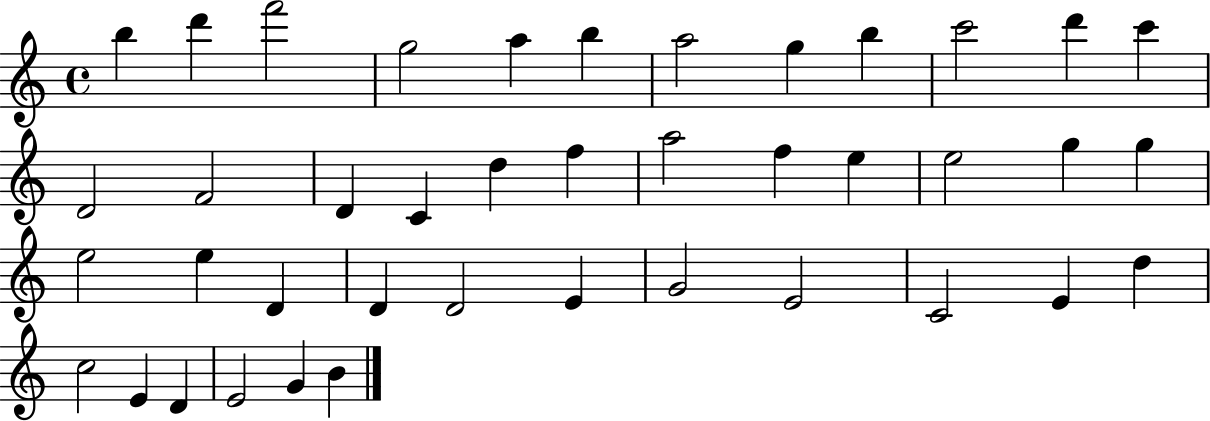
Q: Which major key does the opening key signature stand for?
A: C major